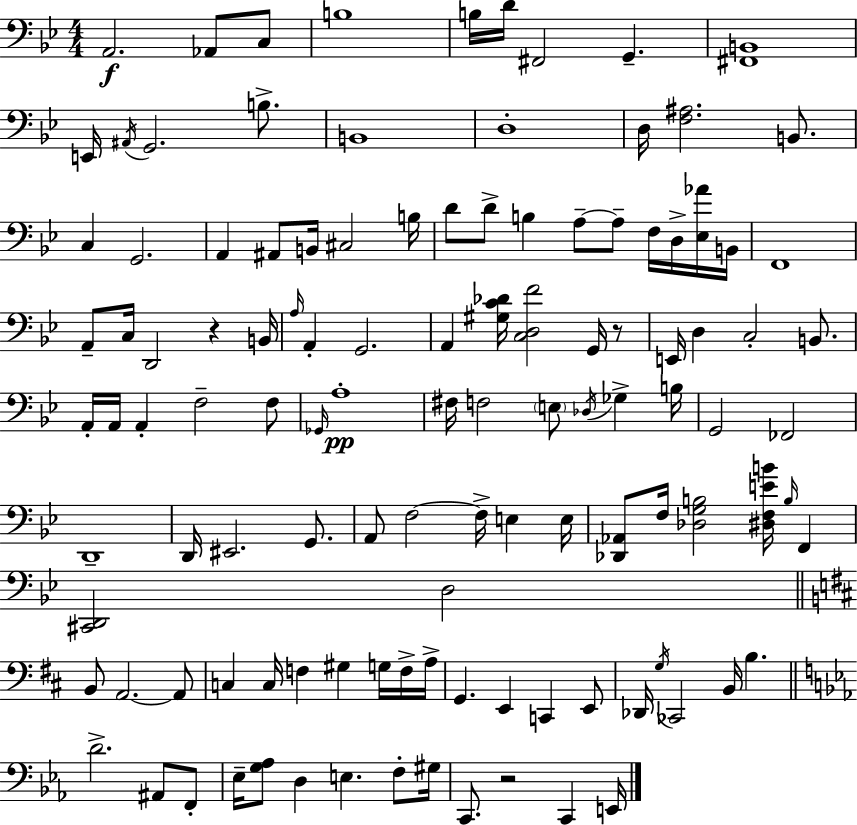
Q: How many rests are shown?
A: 3